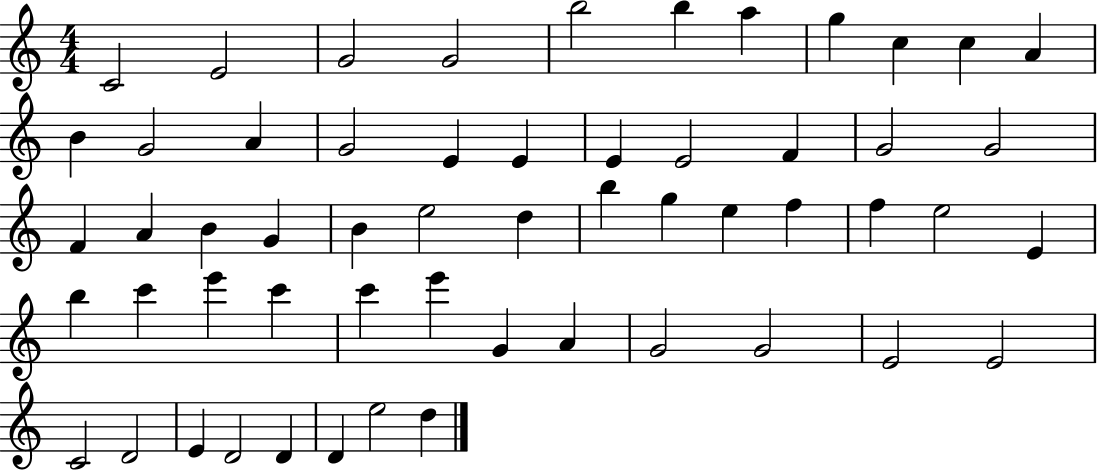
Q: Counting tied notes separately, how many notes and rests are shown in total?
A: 56